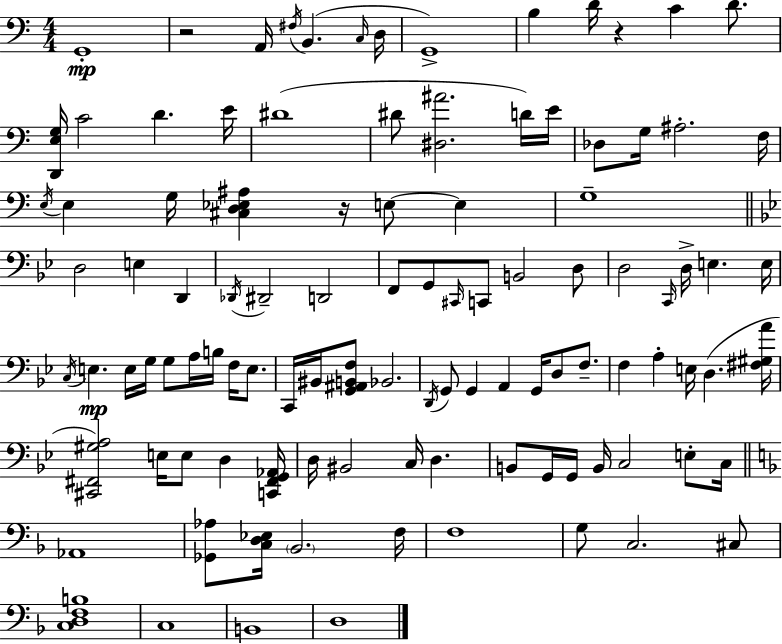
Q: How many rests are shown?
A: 3